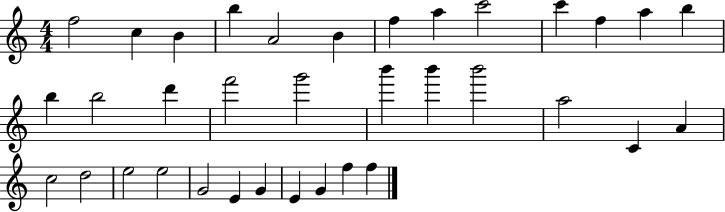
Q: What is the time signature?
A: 4/4